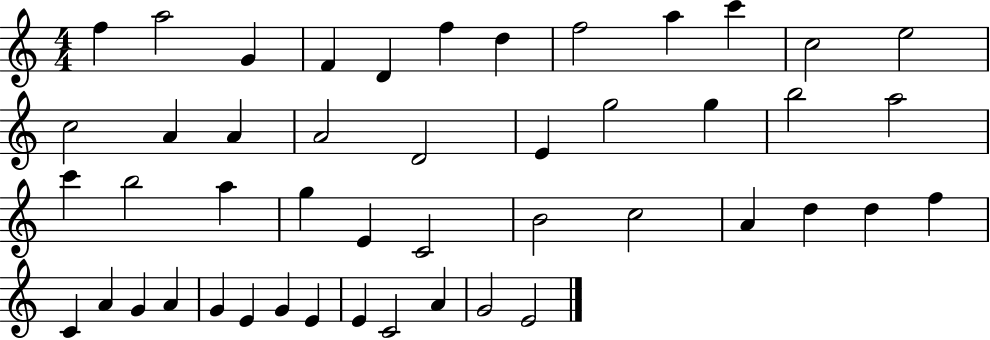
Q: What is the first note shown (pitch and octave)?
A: F5